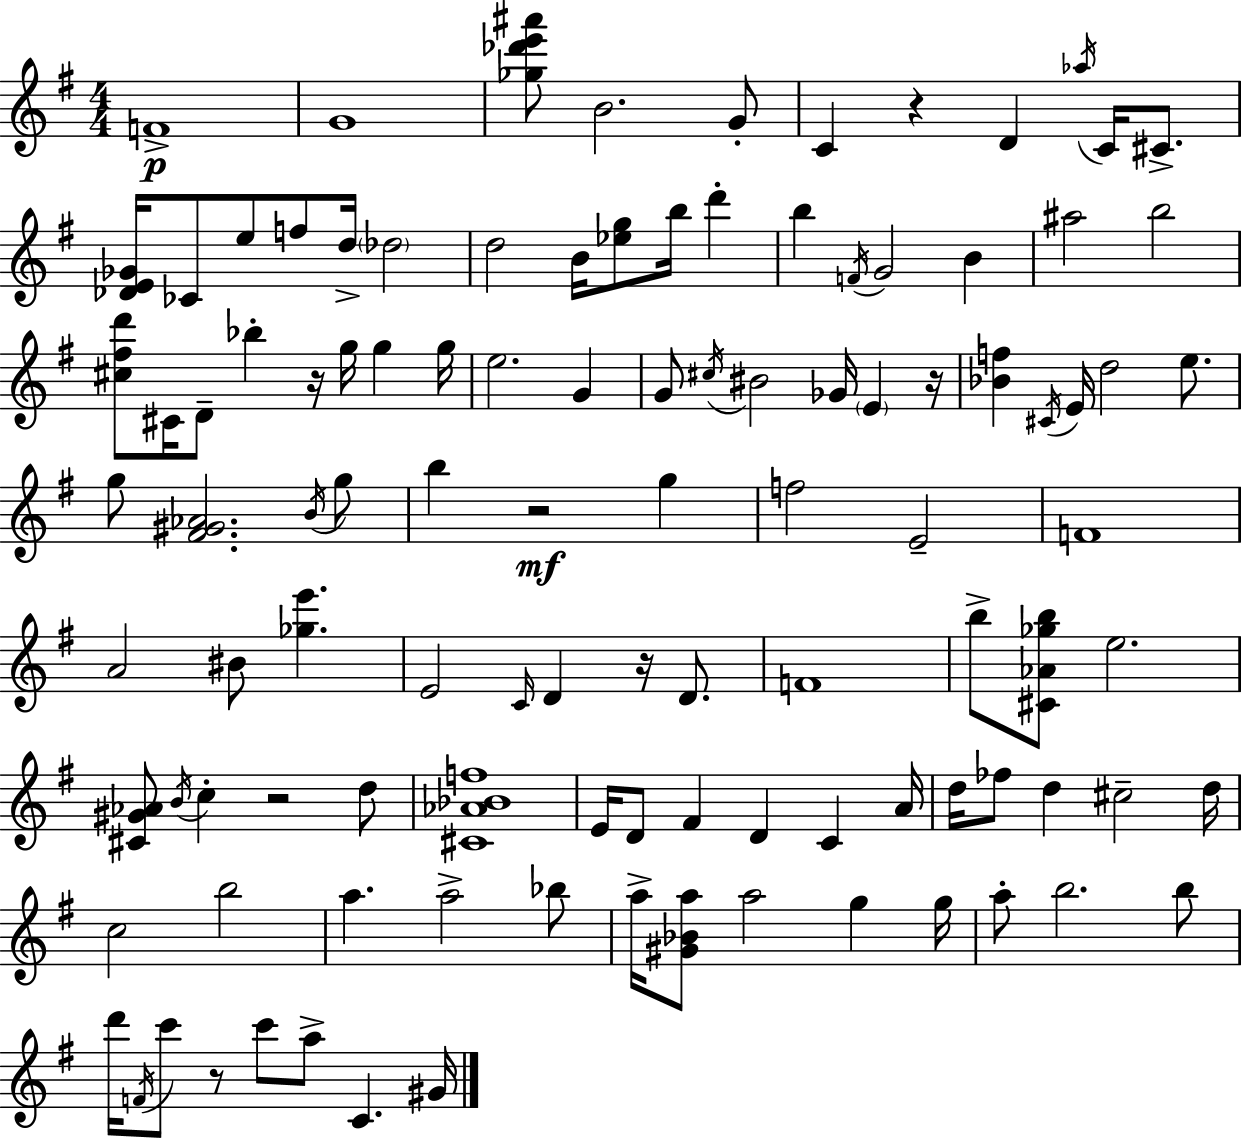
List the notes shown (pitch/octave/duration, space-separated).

F4/w G4/w [Gb5,Db6,E6,A#6]/e B4/h. G4/e C4/q R/q D4/q {Ab5/s} C4/s C#4/e. [Db4,E4,Gb4]/s Cb4/e E5/e F5/e D5/s Db5/h D5/h B4/s [Eb5,G5]/e B5/s D6/q B5/q {F4/s} G4/h B4/q A#5/h B5/h [C#5,F#5,D6]/e C#4/s D4/e Bb5/q R/s G5/s G5/q G5/s E5/h. G4/q G4/e {C#5/s} B#4/h Gb4/s E4/q R/s [Bb4,F5]/q {C#4/s} E4/s D5/h E5/e. G5/e [F#4,G#4,Ab4]/h. {B4/s} G5/e B5/q R/h G5/q F5/h E4/h F4/w A4/h B#4/e [Gb5,E6]/q. E4/h {C4/s} D4/q R/s D4/e. F4/w B5/e [C#4,Ab4,Gb5,B5]/e E5/h. [C#4,G#4,Ab4]/e {B4/s} C5/q R/h D5/e [C#4,Ab4,Bb4,F5]/w E4/s D4/e F#4/q D4/q C4/q A4/s D5/s Fb5/e D5/q C#5/h D5/s C5/h B5/h A5/q. A5/h Bb5/e A5/s [G#4,Bb4,A5]/e A5/h G5/q G5/s A5/e B5/h. B5/e D6/s {F4/s} C6/e R/e C6/e A5/e C4/q. G#4/s